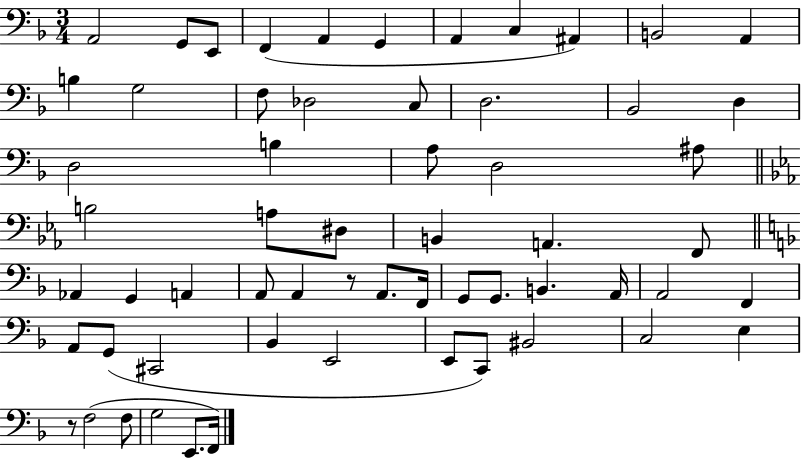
A2/h G2/e E2/e F2/q A2/q G2/q A2/q C3/q A#2/q B2/h A2/q B3/q G3/h F3/e Db3/h C3/e D3/h. Bb2/h D3/q D3/h B3/q A3/e D3/h A#3/e B3/h A3/e D#3/e B2/q A2/q. F2/e Ab2/q G2/q A2/q A2/e A2/q R/e A2/e. F2/s G2/e G2/e. B2/q. A2/s A2/h F2/q A2/e G2/e C#2/h Bb2/q E2/h E2/e C2/e B#2/h C3/h E3/q R/e F3/h F3/e G3/h E2/e. F2/s